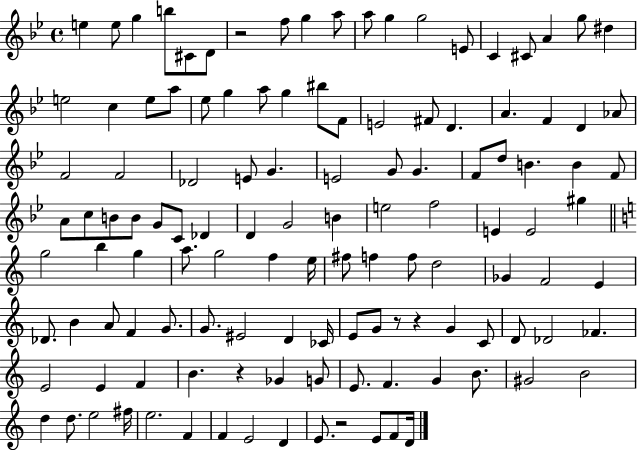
{
  \clef treble
  \time 4/4
  \defaultTimeSignature
  \key bes \major
  e''4 e''8 g''4 b''8 cis'8 d'8 | r2 f''8 g''4 a''8 | a''8 g''4 g''2 e'8 | c'4 cis'8 a'4 g''8 dis''4 | \break e''2 c''4 e''8 a''8 | ees''8 g''4 a''8 g''4 bis''8 f'8 | e'2 fis'8 d'4. | a'4. f'4 d'4 aes'8 | \break f'2 f'2 | des'2 e'8 g'4. | e'2 g'8 g'4. | f'8 d''8 b'4. b'4 f'8 | \break a'8 c''8 b'8 b'8 g'8 c'8 des'4 | d'4 g'2 b'4 | e''2 f''2 | e'4 e'2 gis''4 | \break \bar "||" \break \key a \minor g''2 b''4 g''4 | a''8. g''2 f''4 e''16 | fis''8 f''4 f''8 d''2 | ges'4 f'2 e'4 | \break des'8. b'4 a'8 f'4 g'8. | g'8. eis'2 d'4 ces'16 | e'8 g'8 r8 r4 g'4 c'8 | d'8 des'2 fes'4. | \break e'2 e'4 f'4 | b'4. r4 ges'4 g'8 | e'8. f'4. g'4 b'8. | gis'2 b'2 | \break d''4 d''8. e''2 fis''16 | e''2. f'4 | f'4 e'2 d'4 | e'8. r2 e'8 f'8 d'16 | \break \bar "|."
}